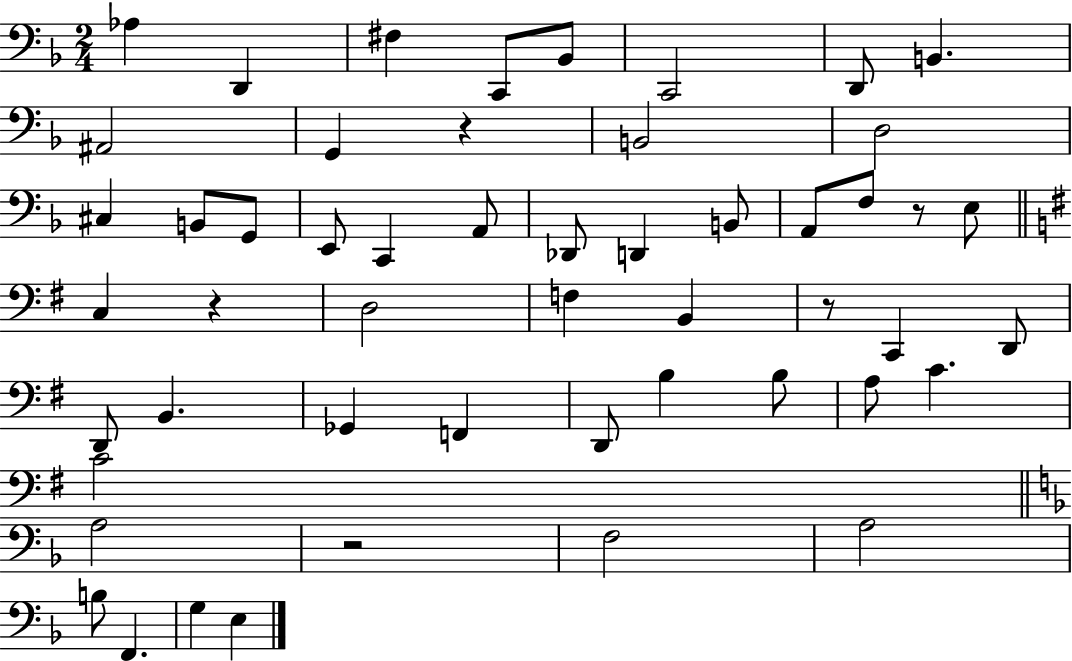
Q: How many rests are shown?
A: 5